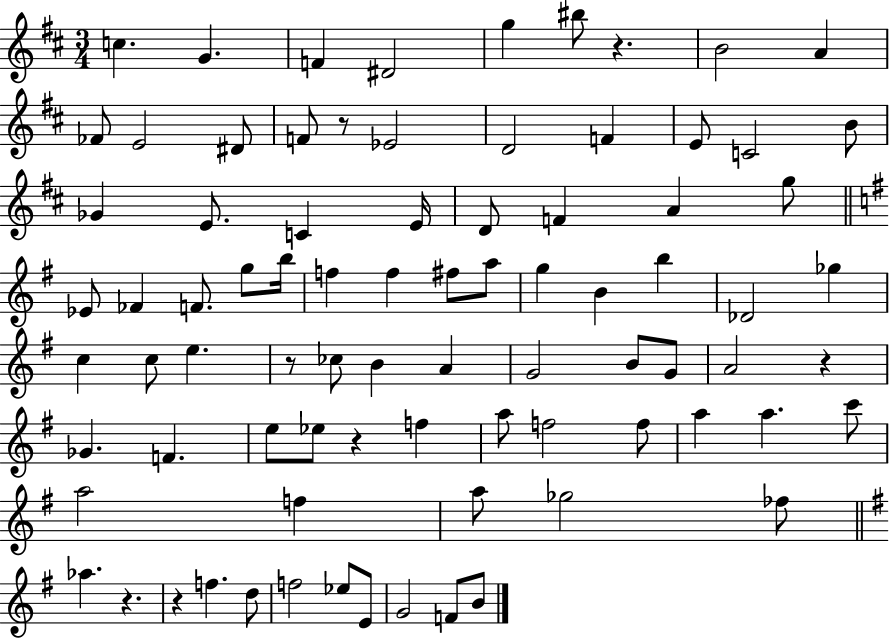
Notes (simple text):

C5/q. G4/q. F4/q D#4/h G5/q B#5/e R/q. B4/h A4/q Fb4/e E4/h D#4/e F4/e R/e Eb4/h D4/h F4/q E4/e C4/h B4/e Gb4/q E4/e. C4/q E4/s D4/e F4/q A4/q G5/e Eb4/e Fb4/q F4/e. G5/e B5/s F5/q F5/q F#5/e A5/e G5/q B4/q B5/q Db4/h Gb5/q C5/q C5/e E5/q. R/e Cb5/e B4/q A4/q G4/h B4/e G4/e A4/h R/q Gb4/q. F4/q. E5/e Eb5/e R/q F5/q A5/e F5/h F5/e A5/q A5/q. C6/e A5/h F5/q A5/e Gb5/h Fb5/e Ab5/q. R/q. R/q F5/q. D5/e F5/h Eb5/e E4/e G4/h F4/e B4/e